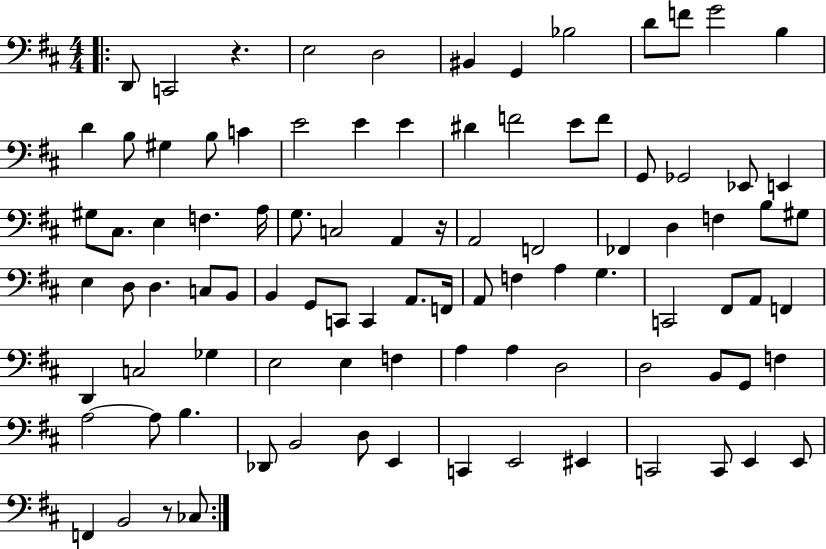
D2/e C2/h R/q. E3/h D3/h B#2/q G2/q Bb3/h D4/e F4/e G4/h B3/q D4/q B3/e G#3/q B3/e C4/q E4/h E4/q E4/q D#4/q F4/h E4/e F4/e G2/e Gb2/h Eb2/e E2/q G#3/e C#3/e. E3/q F3/q. A3/s G3/e. C3/h A2/q R/s A2/h F2/h Fb2/q D3/q F3/q B3/e G#3/e E3/q D3/e D3/q. C3/e B2/e B2/q G2/e C2/e C2/q A2/e. F2/s A2/e F3/q A3/q G3/q. C2/h F#2/e A2/e F2/q D2/q C3/h Gb3/q E3/h E3/q F3/q A3/q A3/q D3/h D3/h B2/e G2/e F3/q A3/h A3/e B3/q. Db2/e B2/h D3/e E2/q C2/q E2/h E#2/q C2/h C2/e E2/q E2/e F2/q B2/h R/e Cb3/e